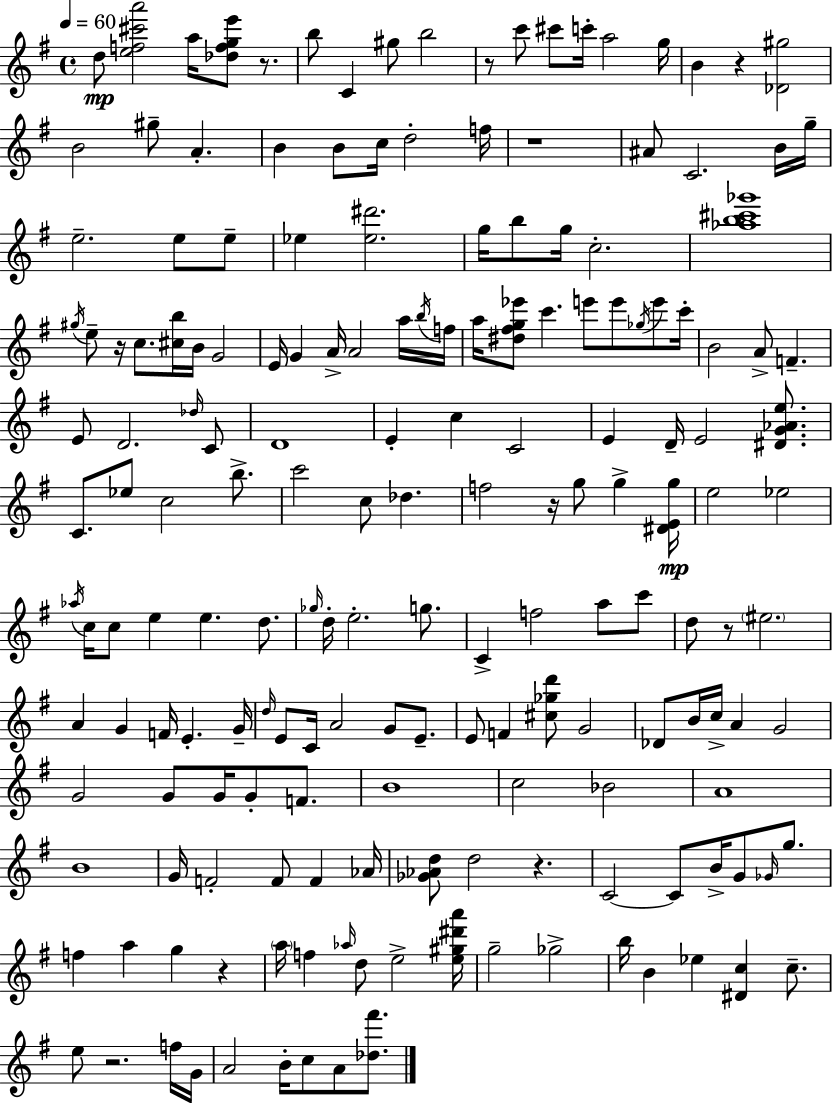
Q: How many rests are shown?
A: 10